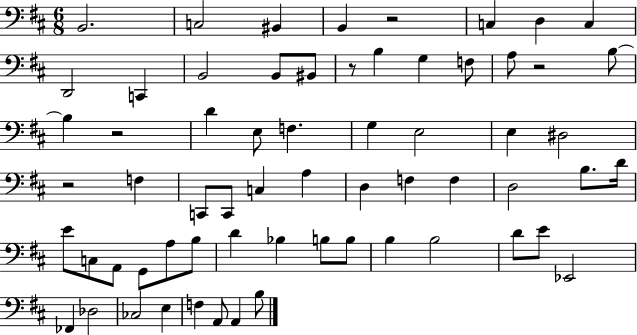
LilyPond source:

{
  \clef bass
  \numericTimeSignature
  \time 6/8
  \key d \major
  b,2. | c2 bis,4 | b,4 r2 | c4 d4 c4 | \break d,2 c,4 | b,2 b,8 bis,8 | r8 b4 g4 f8 | a8 r2 b8~ | \break b4 r2 | d'4 e8 f4. | g4 e2 | e4 dis2 | \break r2 f4 | c,8 c,8 c4 a4 | d4 f4 f4 | d2 b8. d'16 | \break e'8 c8 a,8 g,8 a8 b8 | d'4 bes4 b8 b8 | b4 b2 | d'8 e'8 ees,2 | \break fes,4 des2 | ces2 e4 | f4 a,8 a,4 b8 | \bar "|."
}